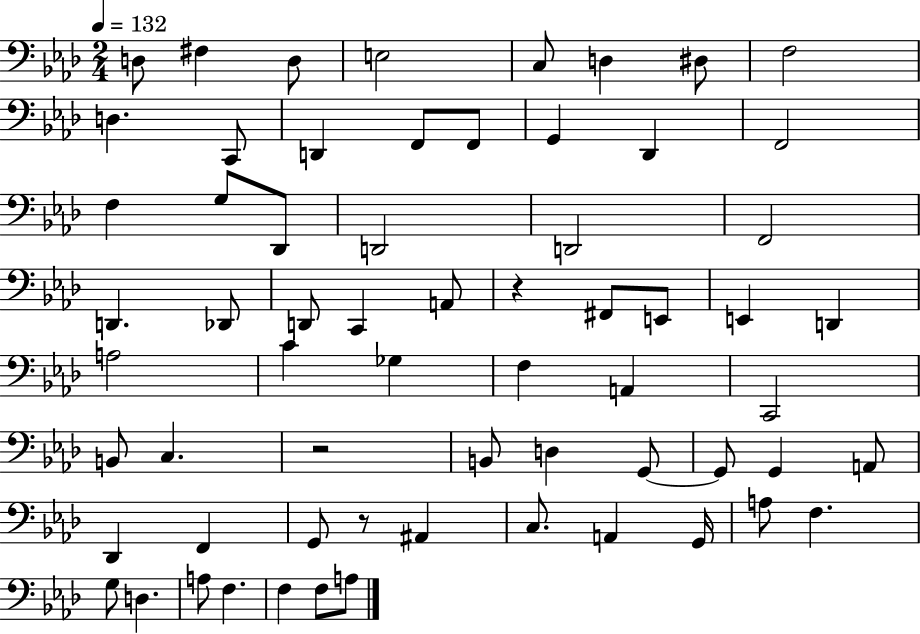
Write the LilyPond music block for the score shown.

{
  \clef bass
  \numericTimeSignature
  \time 2/4
  \key aes \major
  \tempo 4 = 132
  d8 fis4 d8 | e2 | c8 d4 dis8 | f2 | \break d4. c,8 | d,4 f,8 f,8 | g,4 des,4 | f,2 | \break f4 g8 des,8 | d,2 | d,2 | f,2 | \break d,4. des,8 | d,8 c,4 a,8 | r4 fis,8 e,8 | e,4 d,4 | \break a2 | c'4 ges4 | f4 a,4 | c,2 | \break b,8 c4. | r2 | b,8 d4 g,8~ | g,8 g,4 a,8 | \break des,4 f,4 | g,8 r8 ais,4 | c8. a,4 g,16 | a8 f4. | \break g8 d4. | a8 f4. | f4 f8 a8 | \bar "|."
}